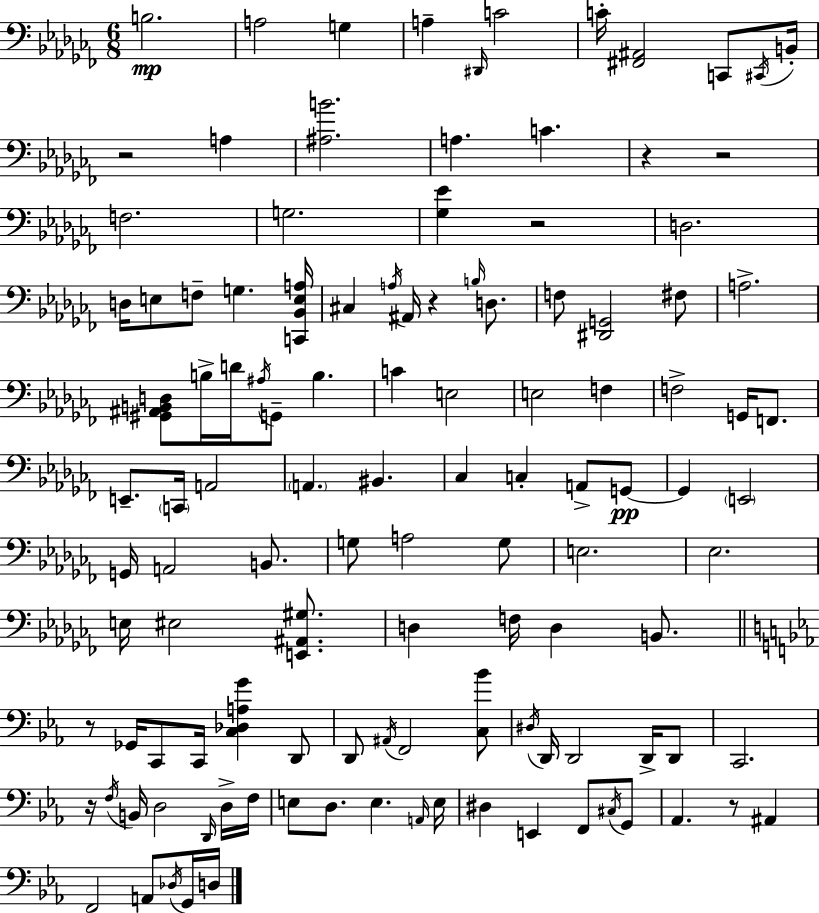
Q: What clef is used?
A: bass